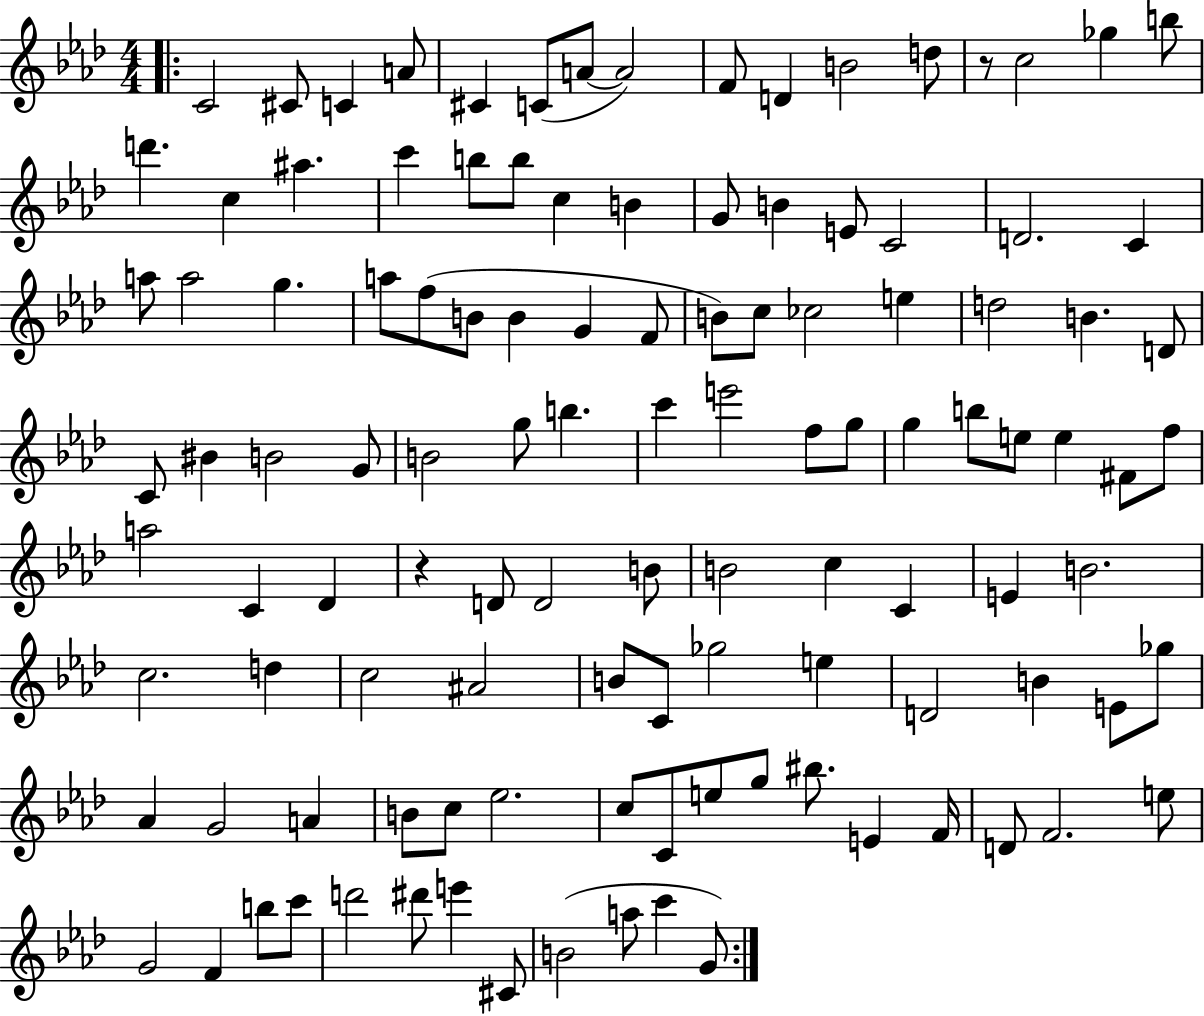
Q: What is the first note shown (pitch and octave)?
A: C4